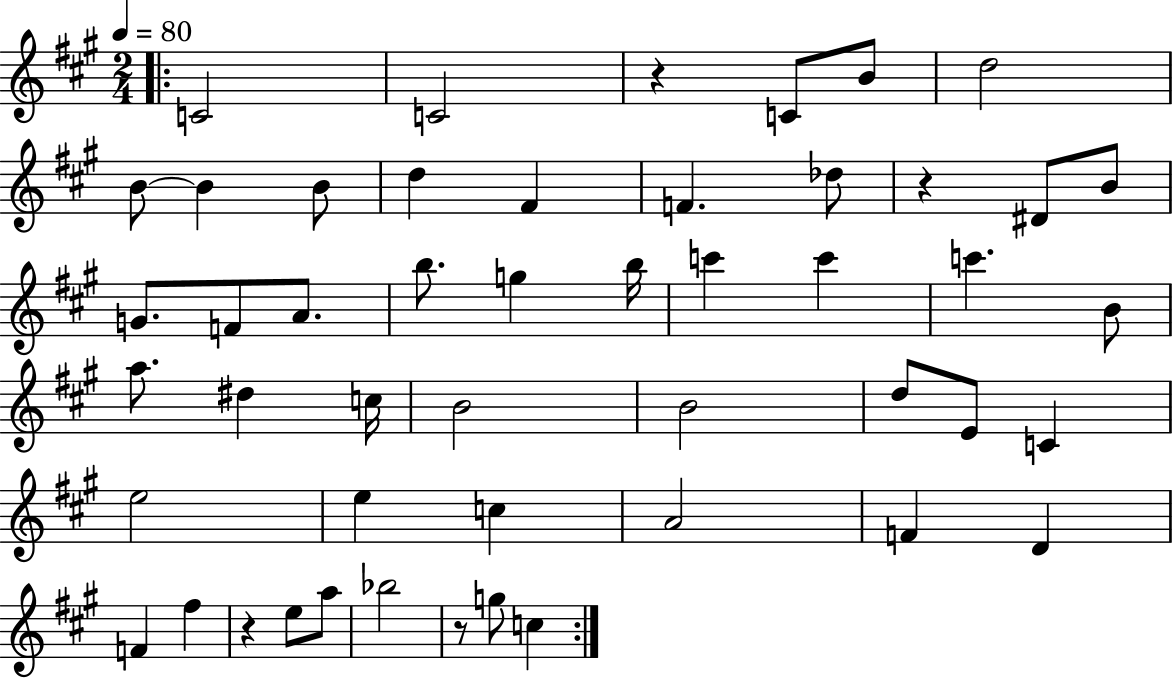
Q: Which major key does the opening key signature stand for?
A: A major